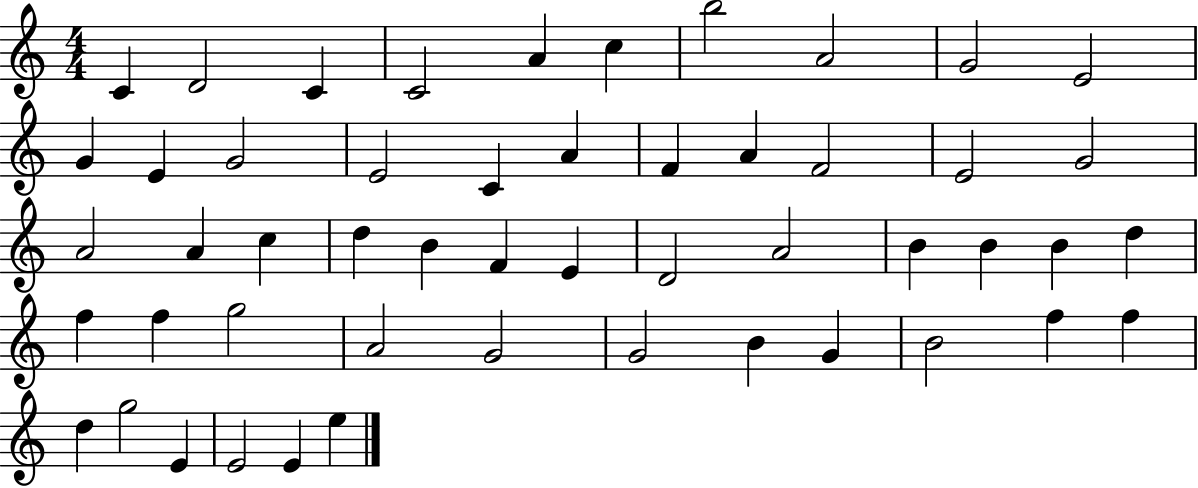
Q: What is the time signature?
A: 4/4